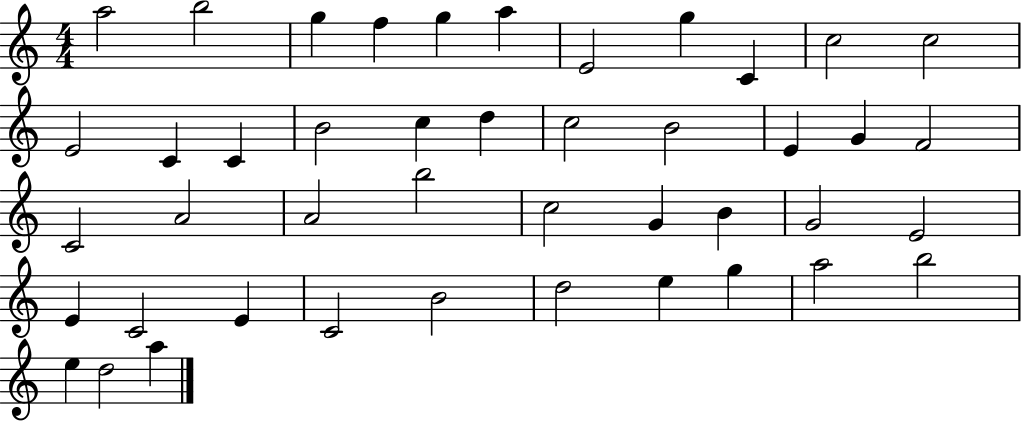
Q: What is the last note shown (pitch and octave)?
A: A5